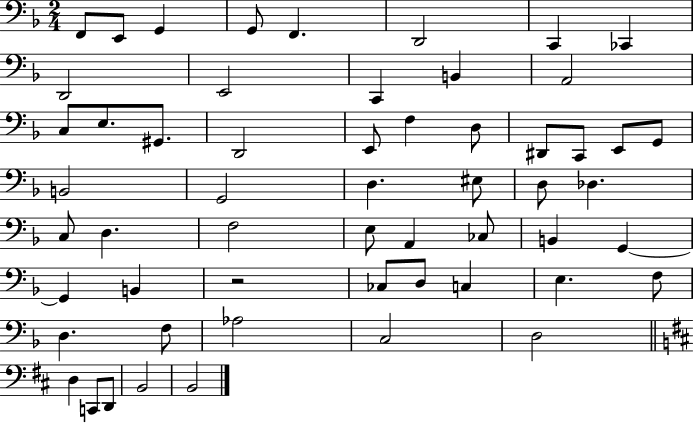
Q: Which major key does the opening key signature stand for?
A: F major